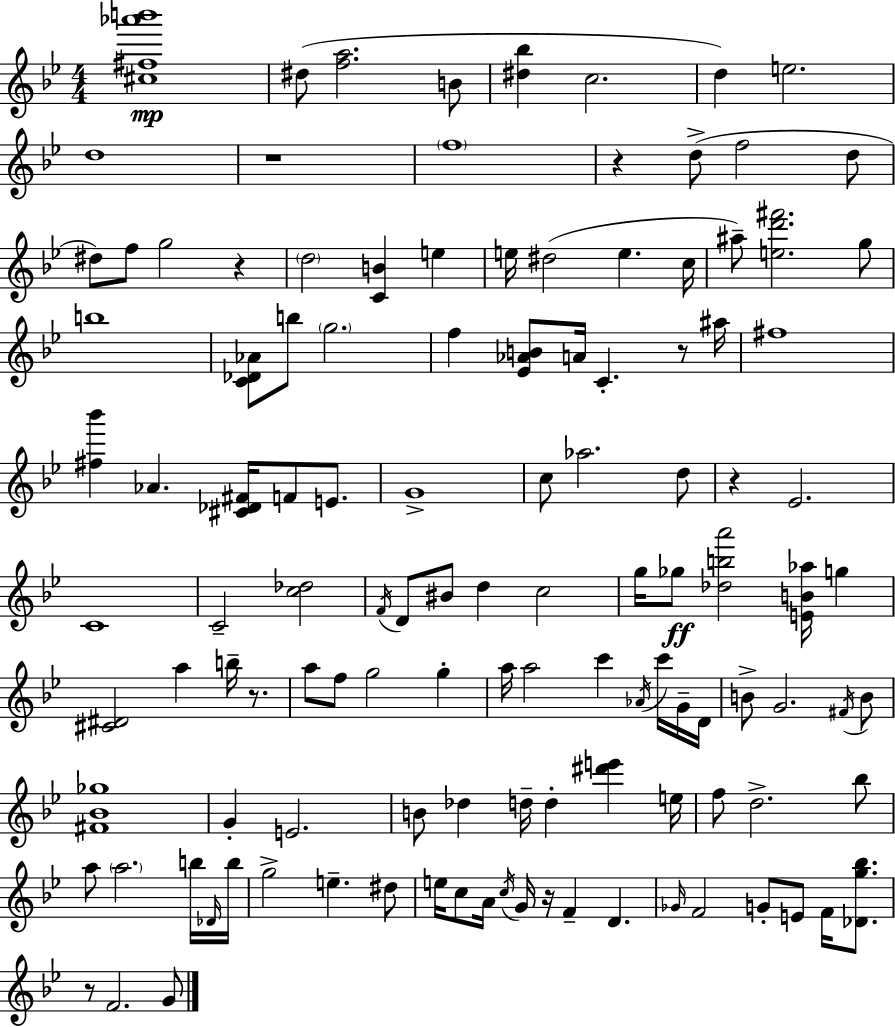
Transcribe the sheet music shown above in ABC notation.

X:1
T:
M:4/4
L:1/8
K:Bb
!mp![^c^f_a'=b']8 | (^d [fa]6 =B | [^db]2 c6 | d2) =e6 |
d8 | z8 | f8 | z2 (!accent!d f4 d |
^d) f g4 z2 | d4 [C=B]2 =e2 | =e/2 (^d4 =e3 c/2 | !tenuto!^a) [=ed'^f']6 g |
=b8 | [C_D_A] =b g6 | f2 [E_A=B] =A/2 .C3 z ^a/2 | ^f8 |
[^fb']2 _A3 [^C_D^F]/2 =F =E3/2 | !accent!G8 | c _a6 d | z2 E6 |
C8 | !tenuto!C4 [c_d]4 | {/F/2} D ^B d2 c4 | g/2 !ff!_g [_d=ba']4 [=E=B_a]/2 =g2 |
[^C^D]4 a2 !tenuto!=b/2 z3/2 | a f g4 .g2 | a/2 a4 c'2 {/_A/2} c'/2 !tenuto!G/2 D/2 | !accent!=B G6 {/^F/2} =B |
[^FB_g]8 | .G2 =E6 | =B _d2 !tenuto!=d/2 .=d2 [^d'=e']2 =e/2 | f !accent!d6 b |
a a6 =b/2 {_D/2} =b/2 | !accent!g4 !tenuto!=e3 ^d | =e/2 c A/2 {/c/2} G/2 z/2 !tenuto!F2 D3 | {_G/2} F4 .=G =E F/2 [_D=gb]3/2 |
z F6 G |]